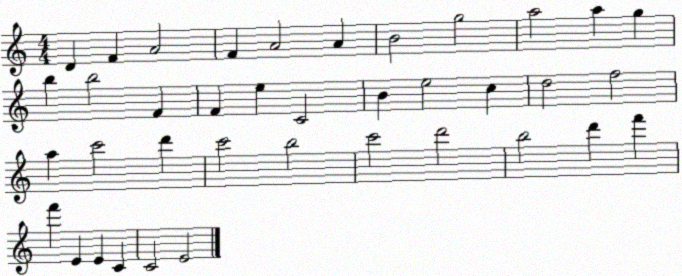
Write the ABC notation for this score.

X:1
T:
M:4/4
L:1/8
K:C
D2 F2 A4 | F2 A4 A2 | B4 g4 | a4 a2 g2 |
b2 b4 F2 | F2 e2 C4 | B2 e4 c2 | d4 f4 |
a2 c'4 d'2 | c'4 b4 | c'4 d'4 | b4 d'2 f'2 |
f'2 E2 E2 C2 | C4 E4 |]